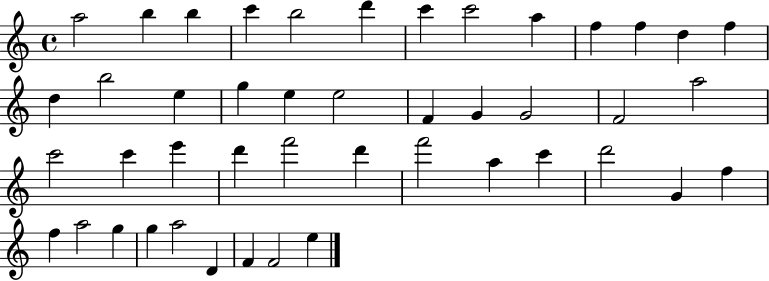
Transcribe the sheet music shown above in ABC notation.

X:1
T:
M:C
L:1/8
K:C
a4 b2 b2 | c'2 b4 d'2 | c'2 c'4 a2 | f2 f2 d2 f2 |
d2 b4 e2 | g2 e2 e4 | F2 G2 G4 | F4 a4 |
c'4 c'2 e'2 | d'2 f'4 d'2 | f'4 a2 c'2 | d'4 G2 f2 |
f2 a4 g2 | g2 a4 D2 | F2 F4 e2 |]